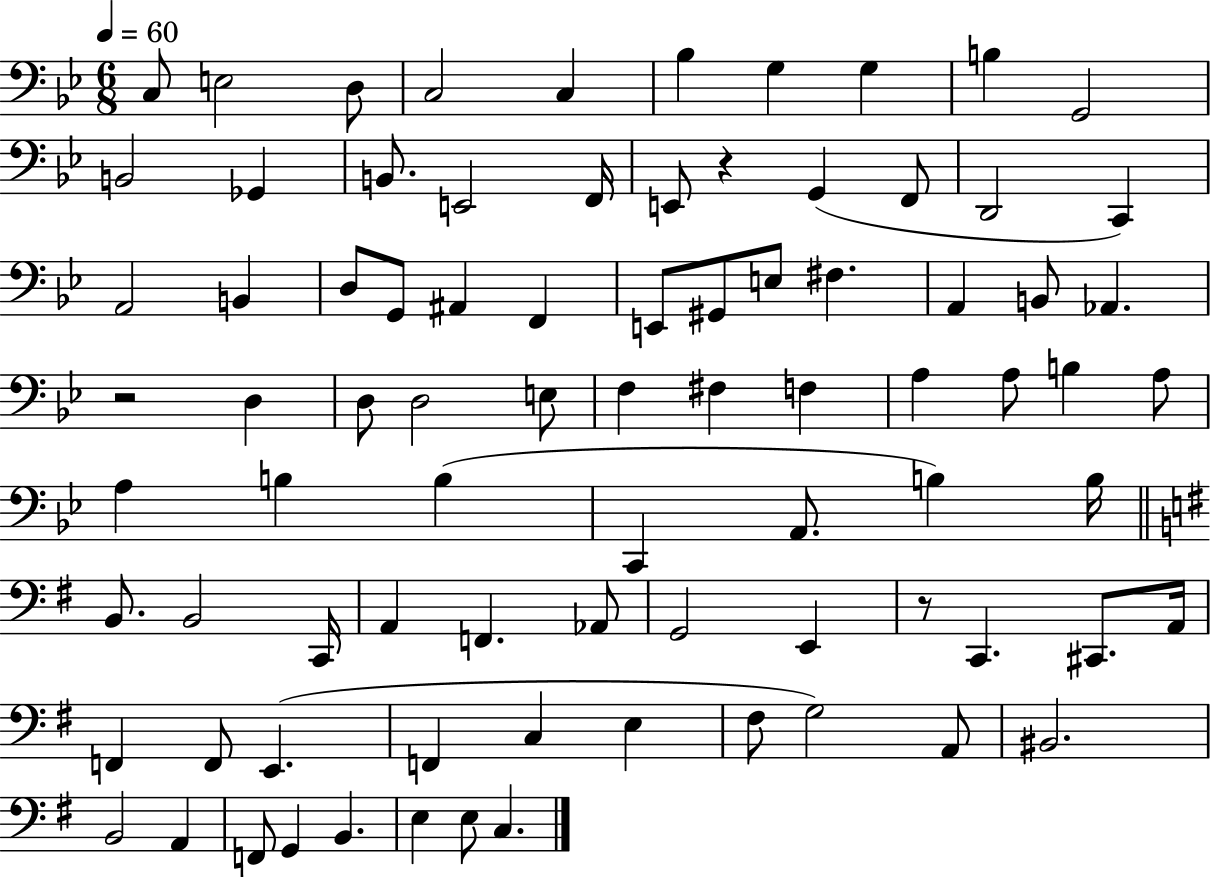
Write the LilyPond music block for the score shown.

{
  \clef bass
  \numericTimeSignature
  \time 6/8
  \key bes \major
  \tempo 4 = 60
  c8 e2 d8 | c2 c4 | bes4 g4 g4 | b4 g,2 | \break b,2 ges,4 | b,8. e,2 f,16 | e,8 r4 g,4( f,8 | d,2 c,4) | \break a,2 b,4 | d8 g,8 ais,4 f,4 | e,8 gis,8 e8 fis4. | a,4 b,8 aes,4. | \break r2 d4 | d8 d2 e8 | f4 fis4 f4 | a4 a8 b4 a8 | \break a4 b4 b4( | c,4 a,8. b4) b16 | \bar "||" \break \key g \major b,8. b,2 c,16 | a,4 f,4. aes,8 | g,2 e,4 | r8 c,4. cis,8. a,16 | \break f,4 f,8 e,4.( | f,4 c4 e4 | fis8 g2) a,8 | bis,2. | \break b,2 a,4 | f,8 g,4 b,4. | e4 e8 c4. | \bar "|."
}